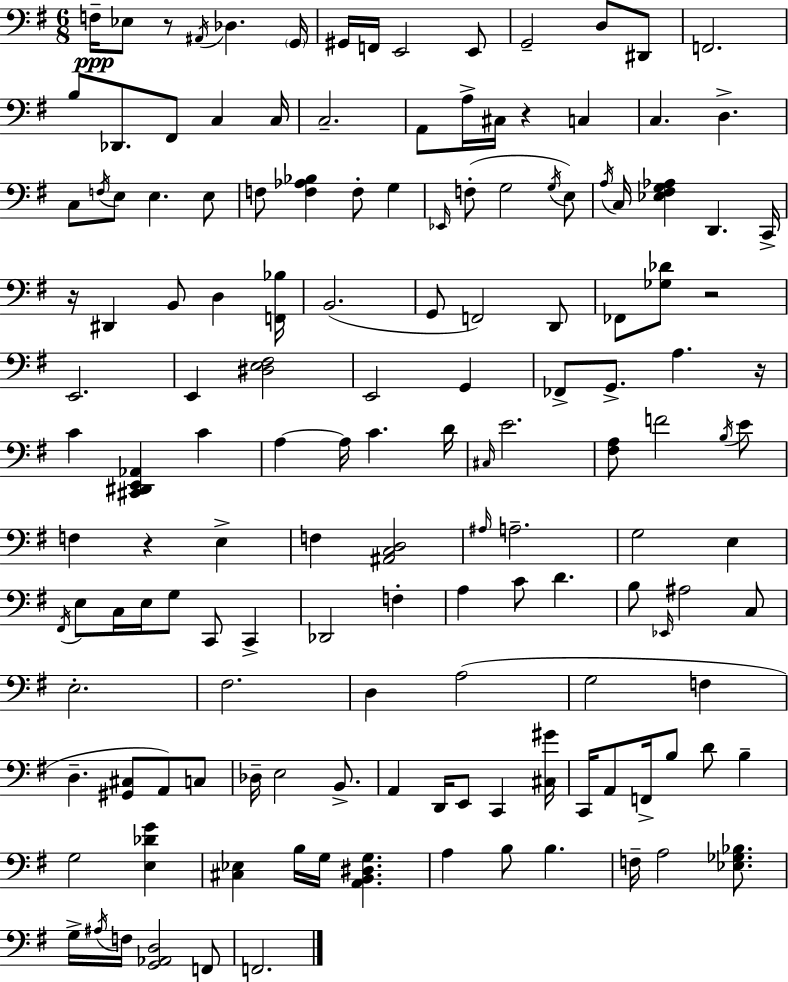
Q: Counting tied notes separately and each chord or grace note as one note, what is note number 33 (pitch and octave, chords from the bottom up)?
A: F3